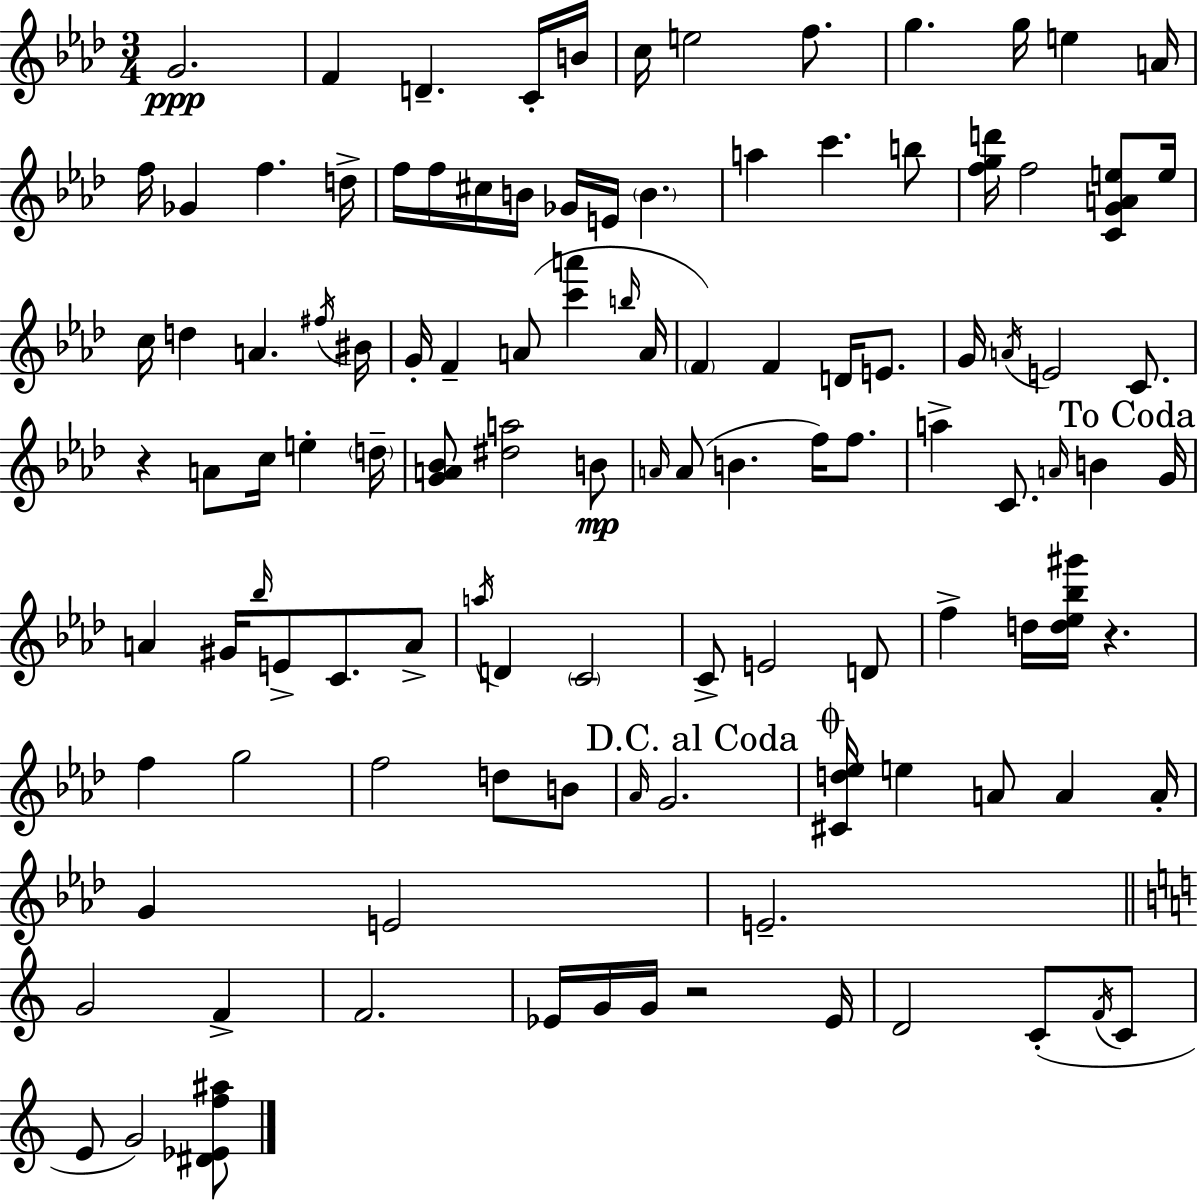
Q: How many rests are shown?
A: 3